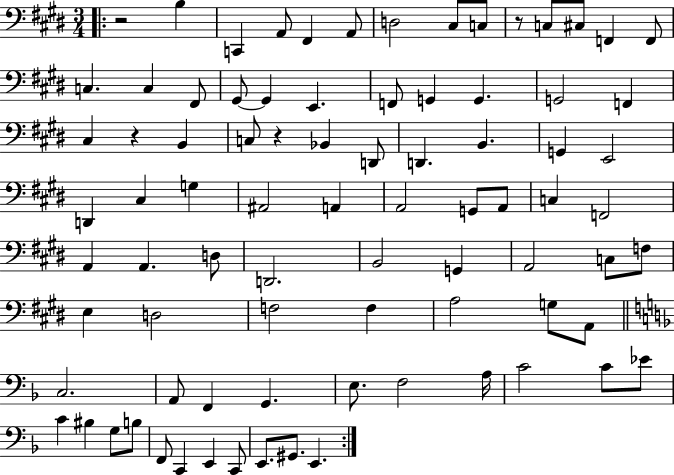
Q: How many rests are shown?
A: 4